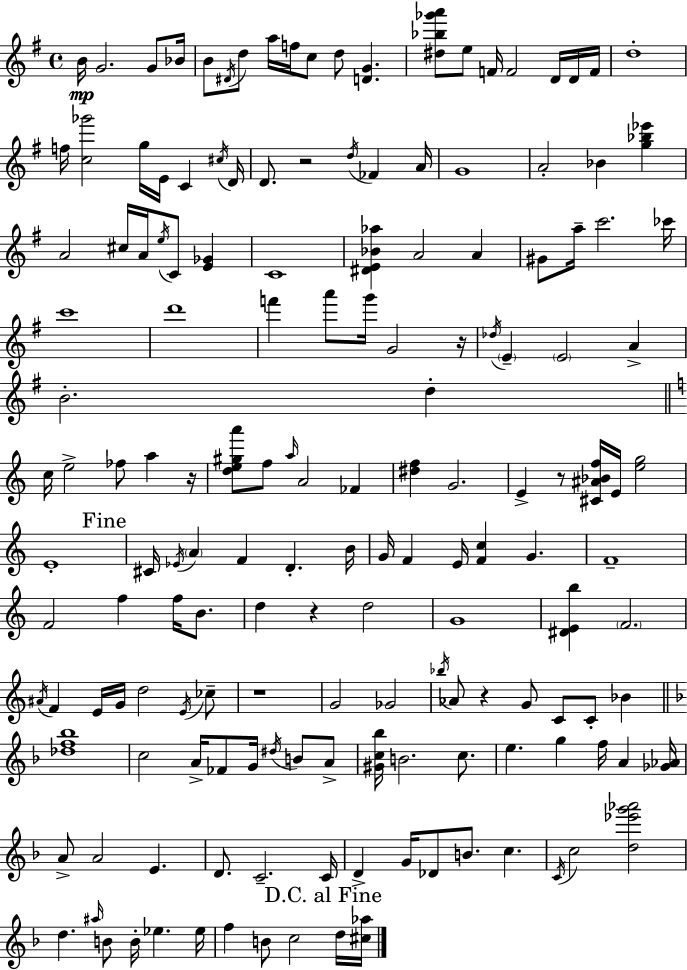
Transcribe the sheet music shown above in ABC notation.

X:1
T:
M:C
L:1/8
K:G
!mp!B/2 G6 G _B/2 | B {/^D/2} =d a/2 =f/2 c =d [=DG]3 | [^d_b_g'a'] e =F/2 =F4 =D/2 =D/2 =F/2 | .d8 |
=f/2 [c_g']4 =g/2 E/2 C2 {/^c/2} D/2 | D3/2 z4 {/d/2} _F2 A/2 | G8 | .A4 _B2 [g_b_e']2 |
A4 ^c/2 A/2 {/e/2} =C [E_G]2 | C8 | [^DE_B_a]2 =A4 =A2 | ^G !tenuto!a/2 c'6 _c'/2 |
c'8 | d'8 | =f'2 a' g'/2 G4 z/2 | {/_d/2} !tenuto!E2 E4 !accent!A2 |
.B6 .d2 ||
K:C
c/2 !accent!e4 _f a2 z/2 | [de^ga'] f {a/2} A4 _F2 | [^df]2 G6 | !accent!E2 z [^C^A_Bf]/2 E/2 [eg]4 |
.E8 "^Fine"| ^C/2 {/_E/2} A2 F2 .D3 B/2 | G/2 F2 E/2 [Fc]2 G3 | !tenuto!F8 |
F4 f2 f/2 B3/2 | d2 z2 d4 | G8 | [^DEb]2 F6 |
{/^A/2} F2 E/2 G/2 d4 {/E/2} !tenuto!_c | z8 | G4 _G4 | {/_b/2} _A z2 G C .C _B2 ||
K:Dm
[_dfb]8 | c4 !accent!A/2 _F G/2 {/^d/2} =B !accent!A | [^Gcb]/2 =B6 c3/2 | e3 g2 f/2 A2 [_G_A]/2 |
!accent!A A4 E3 | D3/2 !tenuto!C6 C/2 | !accent!D2 G/2 _D =B3/2 c3 | {/C/2} c4 [d_e'g'_a']4 |
d3 {^a/2} =B .=B/2 _e3 _e/2 | f2 =B c4 d/2 [^c_a]/2 "^D.C. al Fine"|]